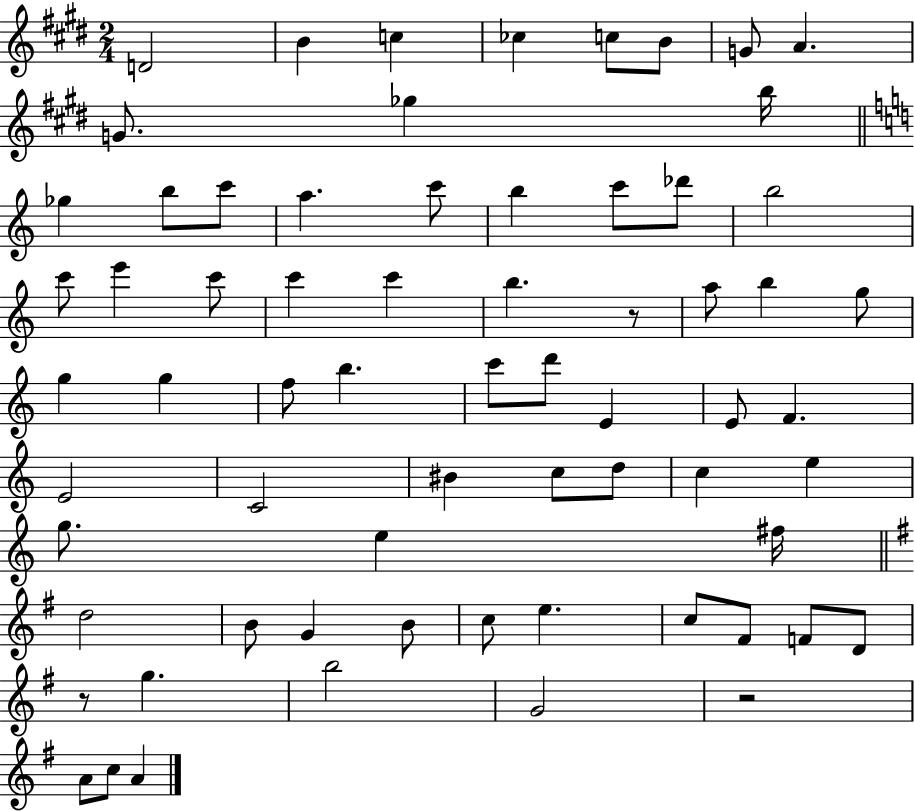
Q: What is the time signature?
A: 2/4